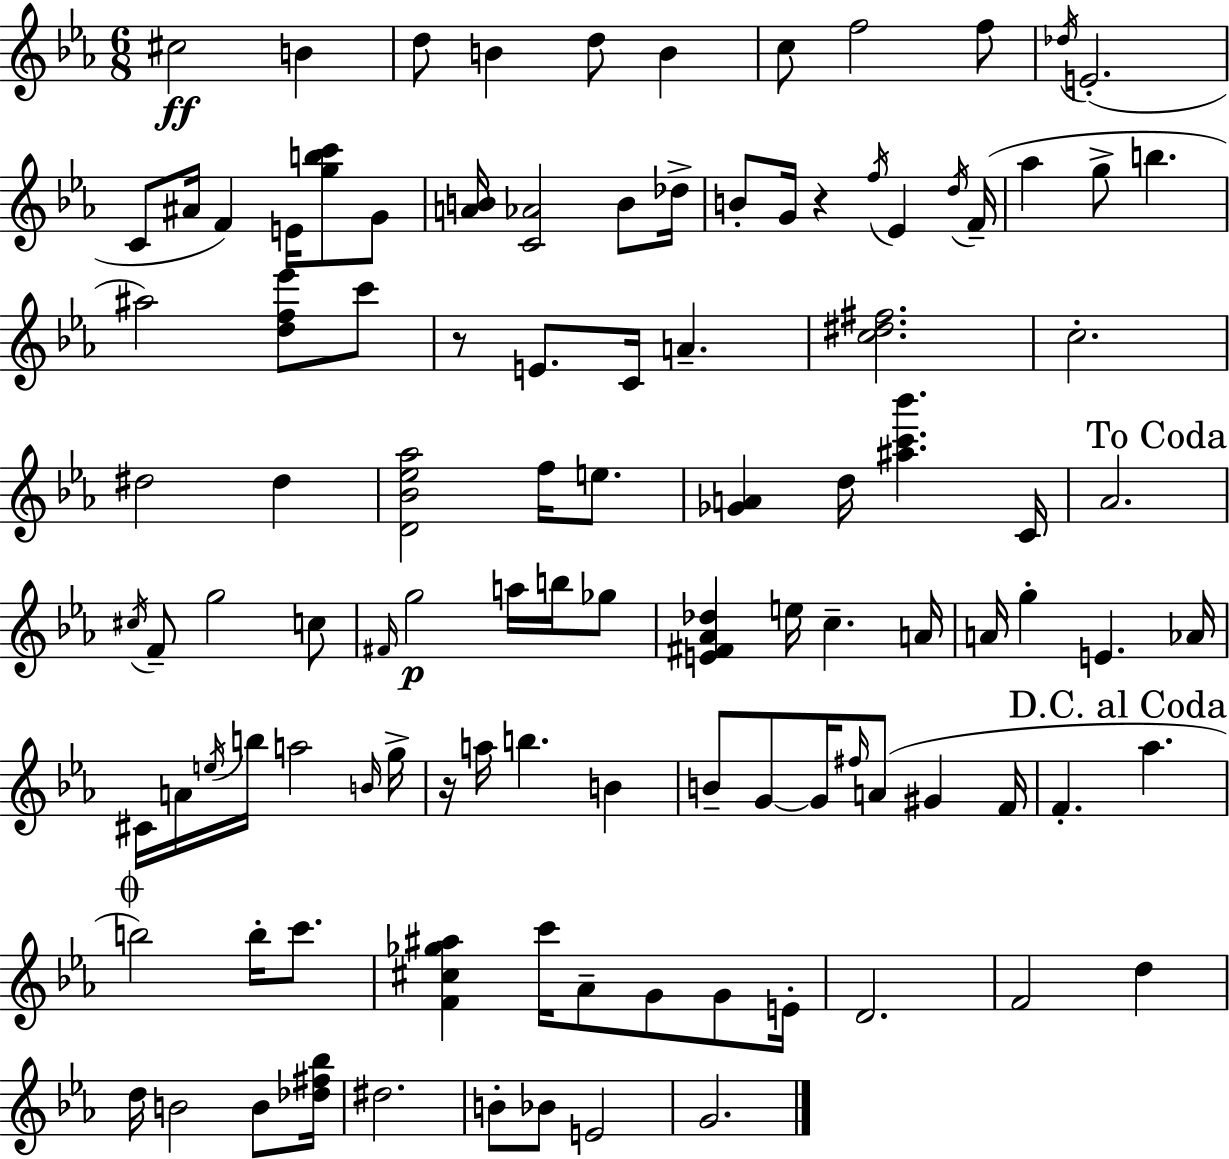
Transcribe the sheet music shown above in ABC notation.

X:1
T:
M:6/8
L:1/8
K:Cm
!ff!^c4 =B2 | d =B2 d =B2 | c f4 f | {/_d/2} (.=E6 |
C ^A/2 F2) =E/2 [g=bc'] G | [=A=B]/2 [C_A]4 =B !accent!_d/2 | .=B G/2 z2 {/f/2} E2 {/d/2} (!tenuto!F/2 | a2 !accent!g =b3 |
^a4) [dfe'] c' | z =E3/2 C/2 !tenuto!=A3 | [c^d^f]6 | .c6 |
^d4 ^d2 | [DBea]4 f/2 =e3/2 | [_G=A]2 d/2 [^ac'b']3 C/2 | A6 "^To Coda"|
{/^c/2} !tenuto!F g4 =c | {^F/2} !p!g4 =a/2 =b/2 _g | [=E^FA_d]2 =e/2 !tenuto!c3 =A/2 | =A/2 .g2 =E3 _A/2 |
^C/2 =A/2 {/=e/2} =b/2 =a4 {=B/2} !accent!g/2 | z/2 =a/2 =b3 =B2 | !tenuto!=B G- G/2 {^f/2} (=A ^G2 =F/2 | .F3 a3 "^D.C. al Coda"|
!coda!=b4) .=b/2 c'3/2 | [F^c_g^a]2 =c'/2 !tenuto!_A =G =G .=E/2 | D6 | F4 d2 |
d/2 =B4 =B [_d^f_b]/2 | ^d6 | .=B _B =E4 | G6 |]